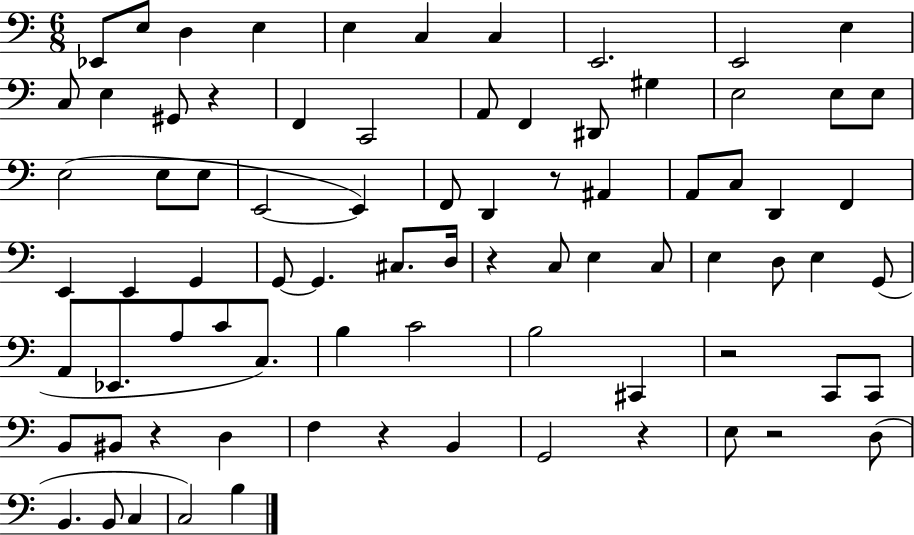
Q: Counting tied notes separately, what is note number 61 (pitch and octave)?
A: B#2